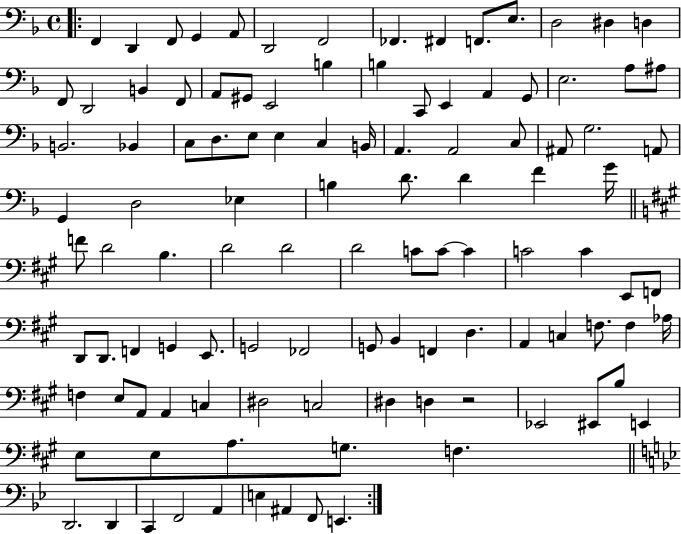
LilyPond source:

{
  \clef bass
  \time 4/4
  \defaultTimeSignature
  \key f \major
  \repeat volta 2 { \bar ".|:" f,4 d,4 f,8 g,4 a,8 | d,2 f,2 | fes,4. fis,4 f,8. e8. | d2 dis4 d4 | \break f,8 d,2 b,4 f,8 | a,8 gis,8 e,2 b4 | b4 c,8 e,4 a,4 g,8 | e2. a8 ais8 | \break b,2. bes,4 | c8 d8. e8 e4 c4 b,16 | a,4. a,2 c8 | ais,8 g2. a,8 | \break g,4 d2 ees4 | b4 d'8. d'4 f'4 g'16 | \bar "||" \break \key a \major f'8 d'2 b4. | d'2 d'2 | d'2 c'8 c'8~ c'4 | c'2 c'4 e,8 f,8 | \break d,8 d,8. f,4 g,4 e,8. | g,2 fes,2 | g,8 b,4 f,4 d4. | a,4 c4 f8. f4 aes16 | \break f4 e8 a,8 a,4 c4 | dis2 c2 | dis4 d4 r2 | ees,2 eis,8 b8 e,4 | \break e8 e8 a8. g8. f4. | \bar "||" \break \key bes \major d,2. d,4 | c,4 f,2 a,4 | e4 ais,4 f,8 e,4. | }
}